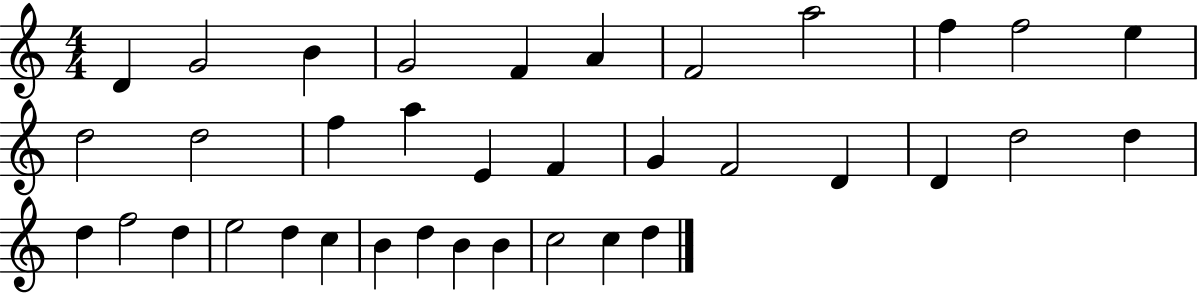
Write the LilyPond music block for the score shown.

{
  \clef treble
  \numericTimeSignature
  \time 4/4
  \key c \major
  d'4 g'2 b'4 | g'2 f'4 a'4 | f'2 a''2 | f''4 f''2 e''4 | \break d''2 d''2 | f''4 a''4 e'4 f'4 | g'4 f'2 d'4 | d'4 d''2 d''4 | \break d''4 f''2 d''4 | e''2 d''4 c''4 | b'4 d''4 b'4 b'4 | c''2 c''4 d''4 | \break \bar "|."
}